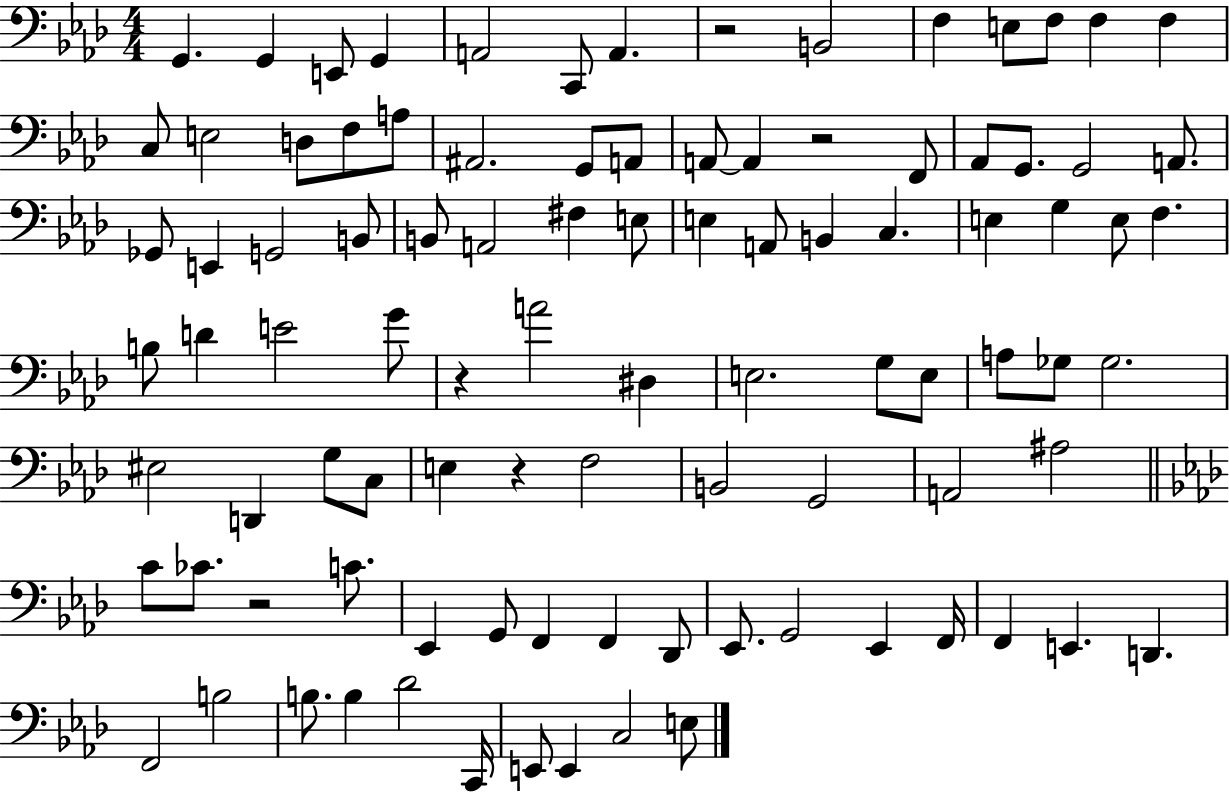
{
  \clef bass
  \numericTimeSignature
  \time 4/4
  \key aes \major
  g,4. g,4 e,8 g,4 | a,2 c,8 a,4. | r2 b,2 | f4 e8 f8 f4 f4 | \break c8 e2 d8 f8 a8 | ais,2. g,8 a,8 | a,8~ a,4 r2 f,8 | aes,8 g,8. g,2 a,8. | \break ges,8 e,4 g,2 b,8 | b,8 a,2 fis4 e8 | e4 a,8 b,4 c4. | e4 g4 e8 f4. | \break b8 d'4 e'2 g'8 | r4 a'2 dis4 | e2. g8 e8 | a8 ges8 ges2. | \break eis2 d,4 g8 c8 | e4 r4 f2 | b,2 g,2 | a,2 ais2 | \break \bar "||" \break \key aes \major c'8 ces'8. r2 c'8. | ees,4 g,8 f,4 f,4 des,8 | ees,8. g,2 ees,4 f,16 | f,4 e,4. d,4. | \break f,2 b2 | b8. b4 des'2 c,16 | e,8 e,4 c2 e8 | \bar "|."
}